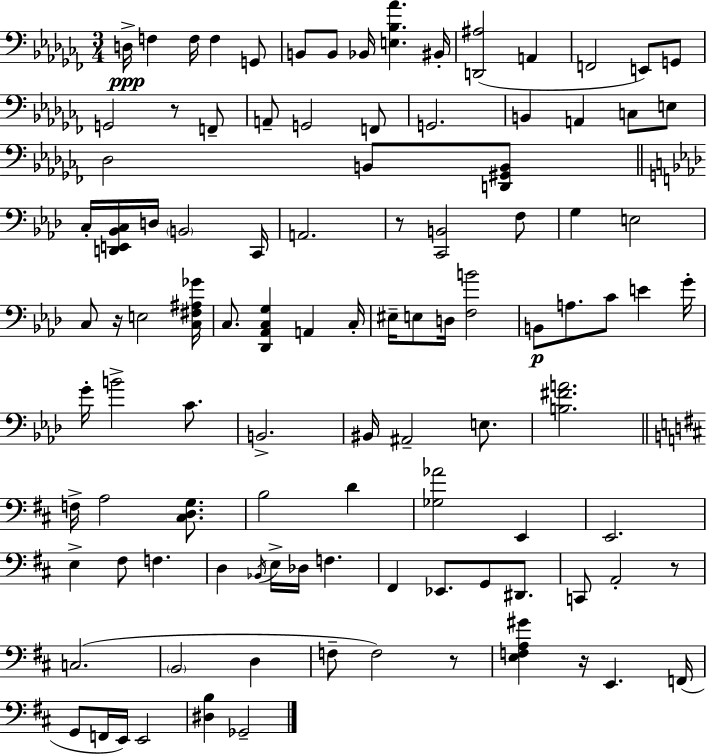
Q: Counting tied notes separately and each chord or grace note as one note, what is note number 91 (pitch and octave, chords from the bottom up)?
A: E2